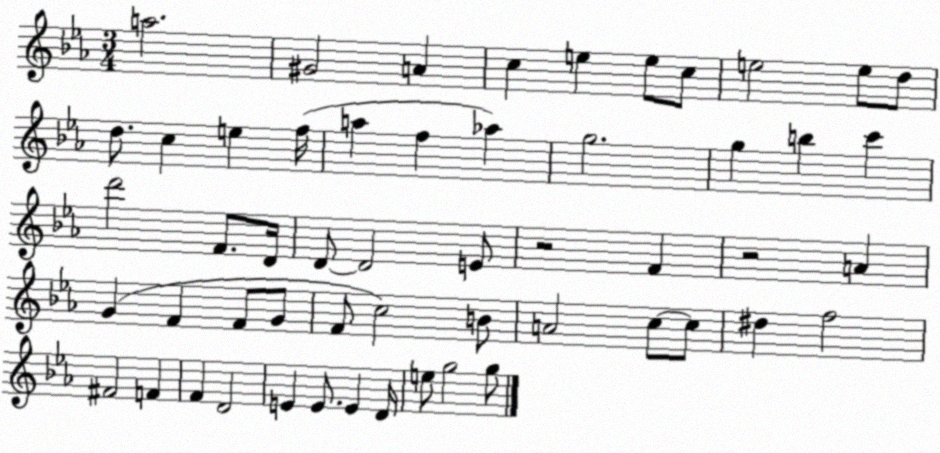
X:1
T:
M:3/4
L:1/8
K:Eb
=a6 | ^G4 =A2 | c2 =e2 =e c | =e4 =e d |
d3/2 c2 =e2 (f/2 | =a2 f2 _a2) | g6 | g2 =b2 c'2 |
d'4 F3/2 D/2 | D- D4 =E | z4 F2 | z4 =A2 |
(G2 F2 F G | F c4) =B | =A4 c- c | ^d2 f4 |
^F4 =F2 | F2 D4 | =E2 =E3/2 =E2 D/2 | =e g4 g |]